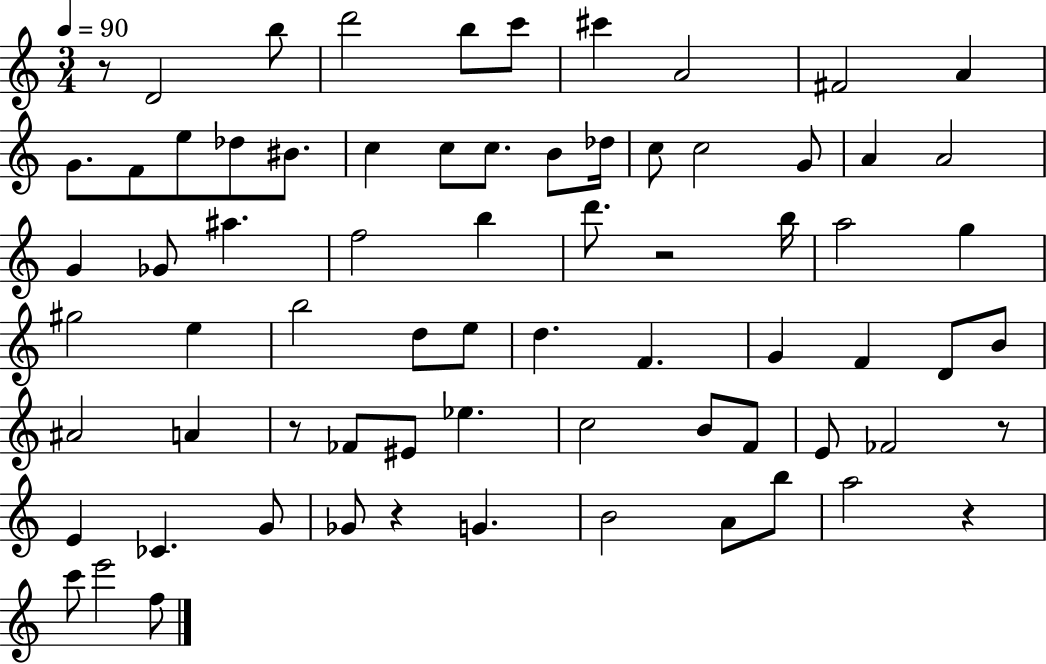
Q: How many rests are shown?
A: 6